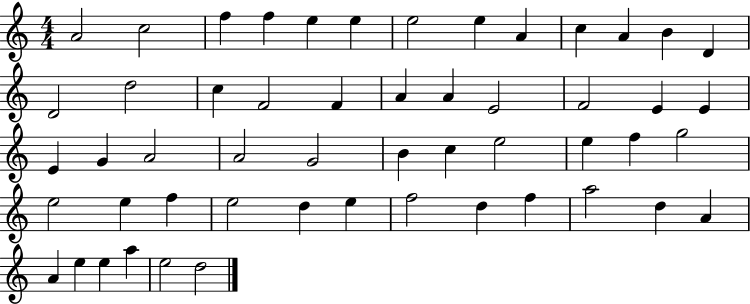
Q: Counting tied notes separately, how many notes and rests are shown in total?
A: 53